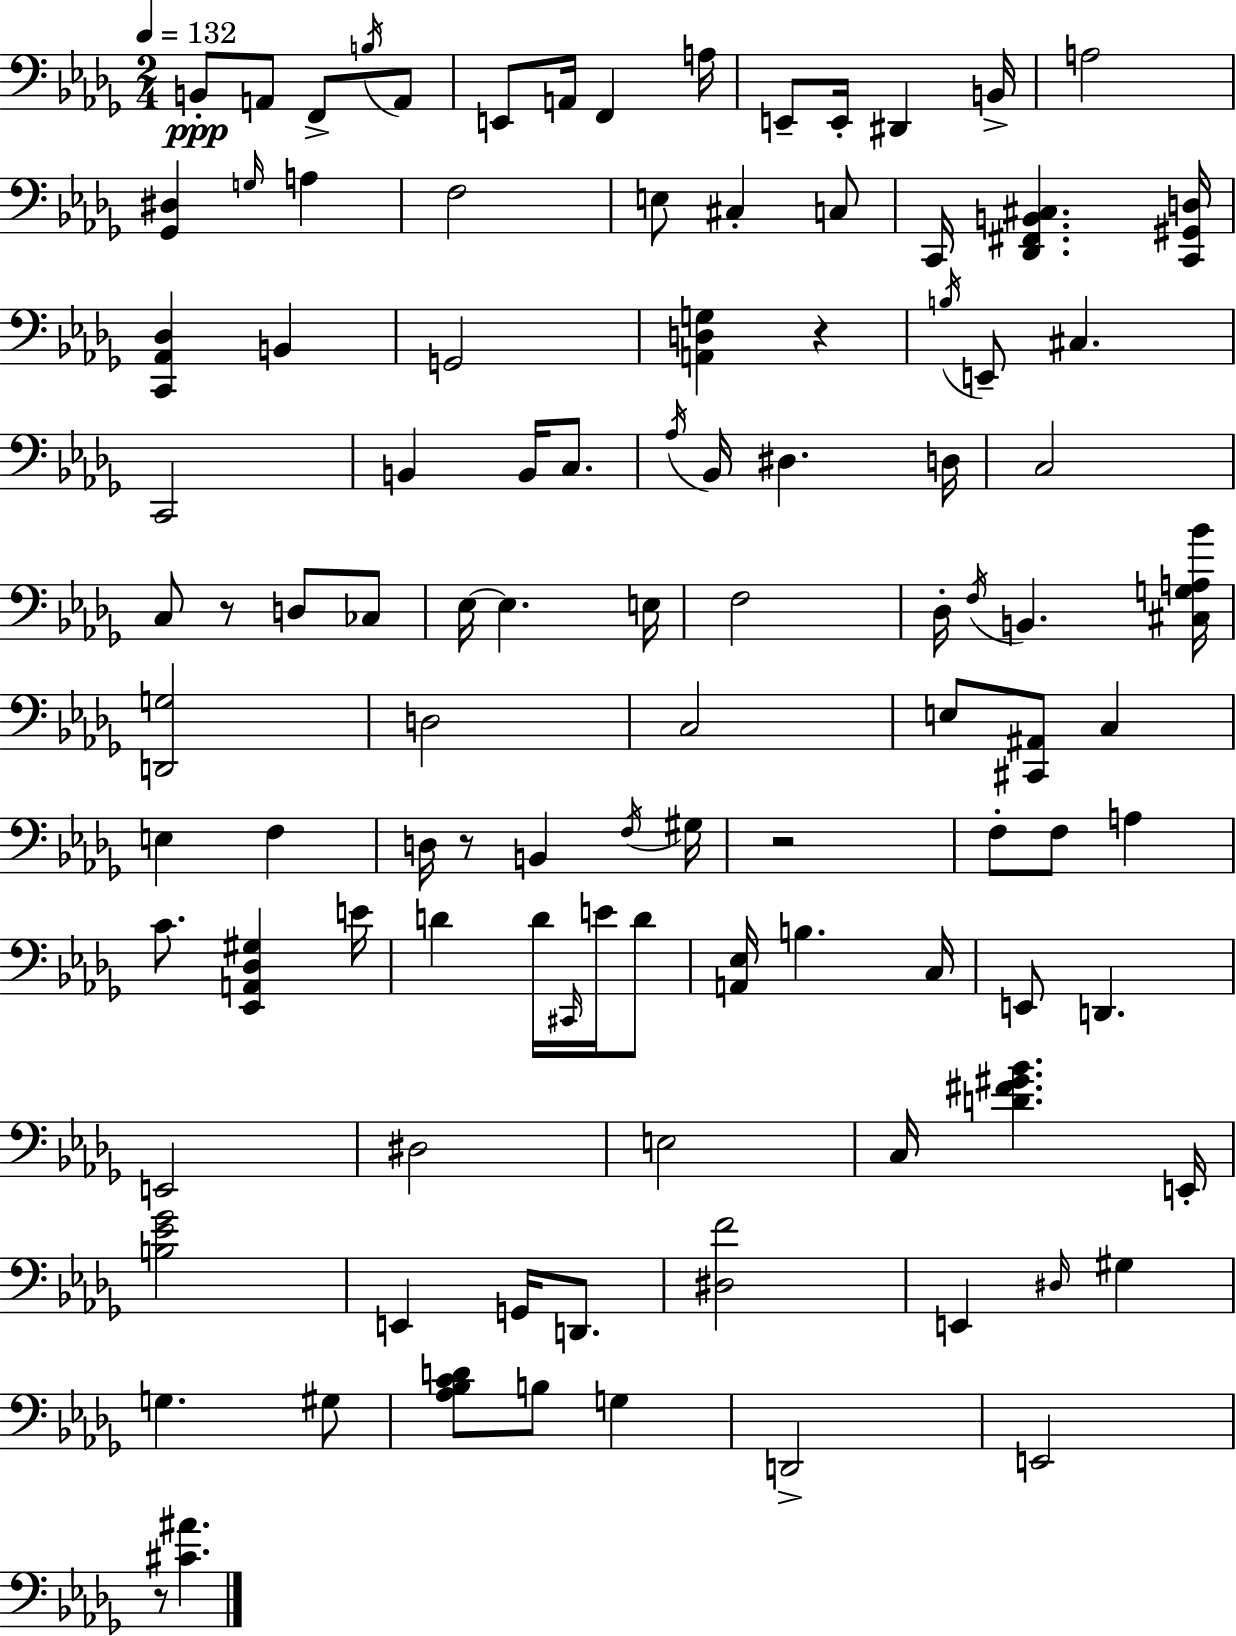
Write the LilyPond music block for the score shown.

{
  \clef bass
  \numericTimeSignature
  \time 2/4
  \key bes \minor
  \tempo 4 = 132
  b,8-.\ppp a,8 f,8-> \acciaccatura { b16 } a,8 | e,8 a,16 f,4 a16 | e,8-- e,16-. dis,4 b,16-> | a2 | \break <ges, dis>4 \grace { g16 } a4 | f2 | e8 cis4-. c8 | c,16 <des, fis, b, cis>4. <c, gis, d>16 | \break <c, aes, des>4 b,4 | g,2 | <a, d g>4 r4 | \acciaccatura { b16 } e,8-- cis4. | \break c,2 | b,4 b,16 c8. | \acciaccatura { aes16 } bes,16 dis4. d16 | c2 | \break c8 r8 d8 ces8 | ees16~ ees4. e16 | f2 | des16-. \acciaccatura { f16 } b,4. <cis g a bes'>16 | \break <d, g>2 | d2 | c2 | e8 <cis, ais,>8 c4 | \break e4 f4 | d16 r8 b,4 \acciaccatura { f16 } gis16 | r2 | f8-. f8 a4 | \break c'8. <ees, a, des gis>4 e'16 | d'4 d'16 \grace { cis,16 } e'16 d'8 | <a, ees>16 b4. c16 | e,8 d,4. | \break e,2 | dis2 | e2 | c16 <d' fis' gis' bes'>4. e,16-. | \break <b ees' ges'>2 | e,4 g,16 d,8. | <dis f'>2 | e,4 \grace { dis16 } gis4 | \break g4. gis8 | <aes bes c' d'>8 b8 g4 | d,2-> | e,2 | \break r8 <cis' ais'>4. | \bar "|."
}